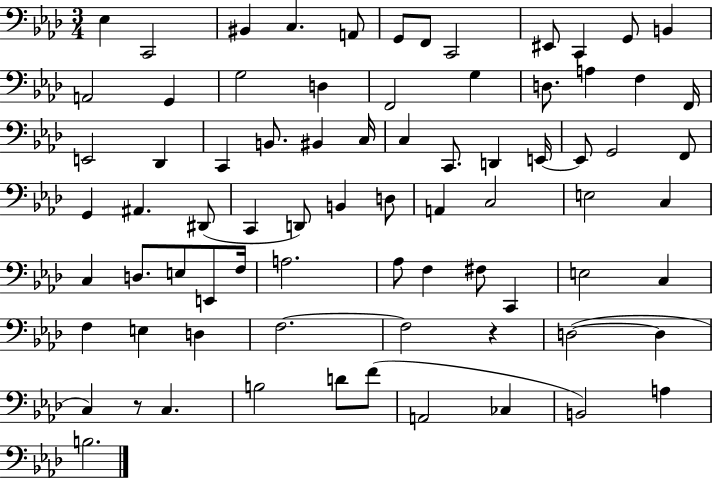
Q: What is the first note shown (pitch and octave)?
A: Eb3